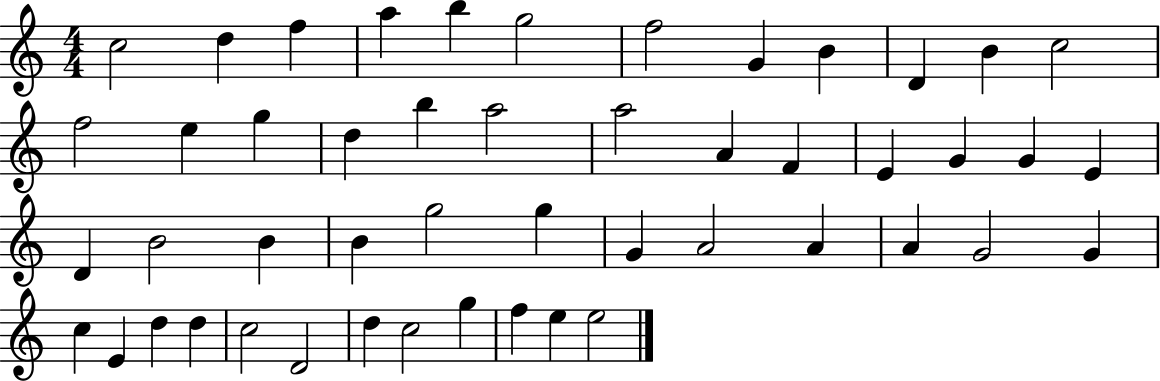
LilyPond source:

{
  \clef treble
  \numericTimeSignature
  \time 4/4
  \key c \major
  c''2 d''4 f''4 | a''4 b''4 g''2 | f''2 g'4 b'4 | d'4 b'4 c''2 | \break f''2 e''4 g''4 | d''4 b''4 a''2 | a''2 a'4 f'4 | e'4 g'4 g'4 e'4 | \break d'4 b'2 b'4 | b'4 g''2 g''4 | g'4 a'2 a'4 | a'4 g'2 g'4 | \break c''4 e'4 d''4 d''4 | c''2 d'2 | d''4 c''2 g''4 | f''4 e''4 e''2 | \break \bar "|."
}